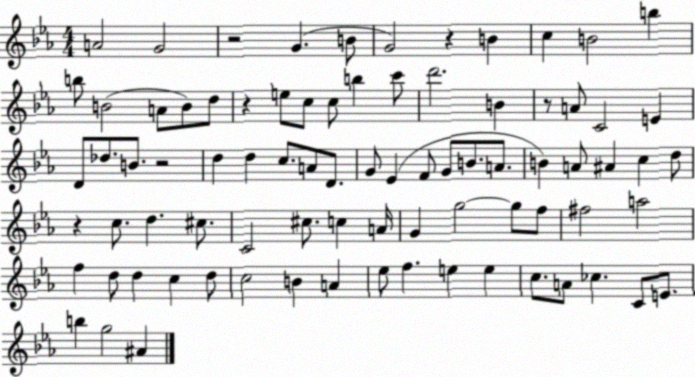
X:1
T:
M:4/4
L:1/8
K:Eb
=A4 G4 | z4 (G3 =B | G4) z2 =B2 | c2 =B4 =b2 |
=b (=B4 =A =B) d | z2 =e c c =b2 c' | d'6 =B2 | z =A C4 =E2 |
D _d3/2 =B3/2 z4 | d2 d2 c3/2 =A D3/2 | G (E2 F G =B3/2 =A3/2 | =B2) =A ^A2 c2 d |
z2 c3/2 d3 ^c3/2 | C4 ^c3/2 =c2 =A/2 | G2 g4- g f | ^f4 =a4 |
f2 d d2 c2 d | c4 =B2 =A2 | e f3 =e2 =e2 | c3/2 =A _c3 =C =E3/2 |
=b2 g4 ^A2 |]